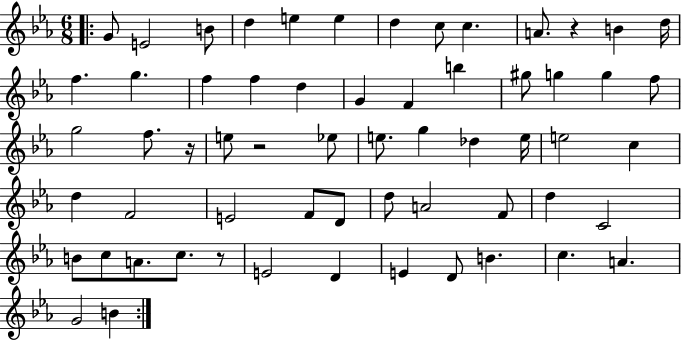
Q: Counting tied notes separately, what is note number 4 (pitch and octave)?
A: D5